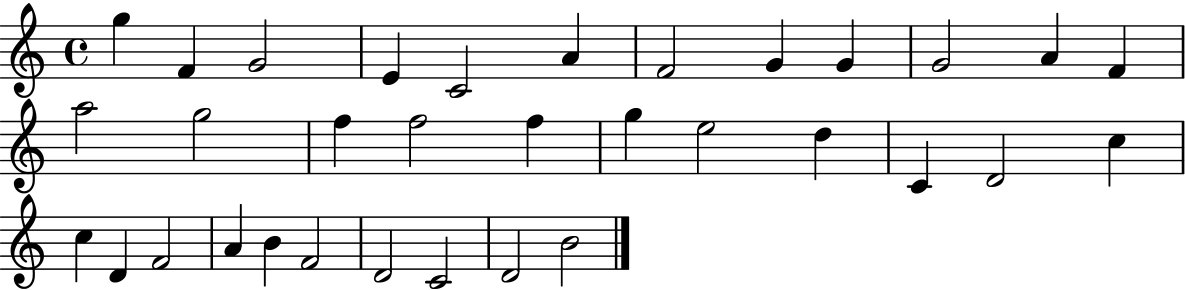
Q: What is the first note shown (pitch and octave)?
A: G5